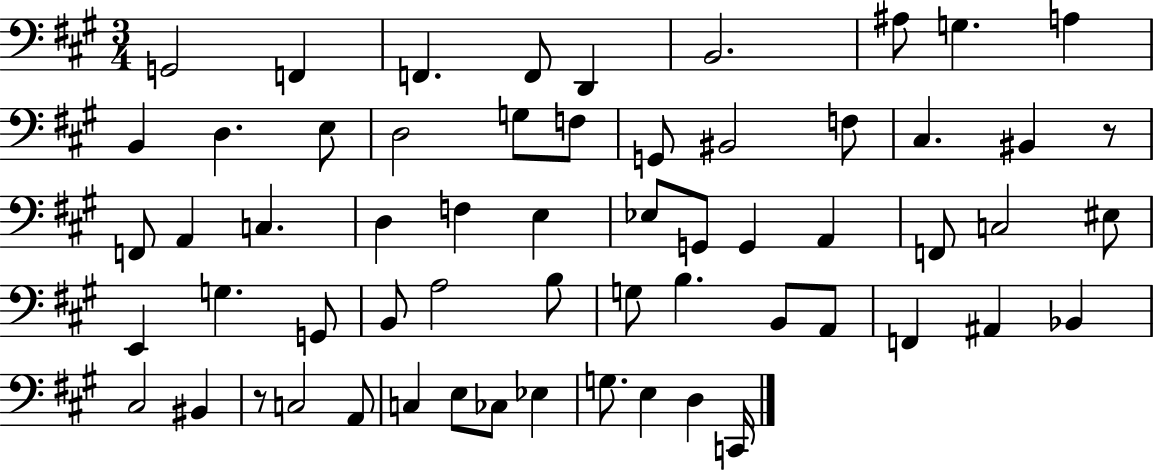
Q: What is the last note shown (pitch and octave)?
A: C2